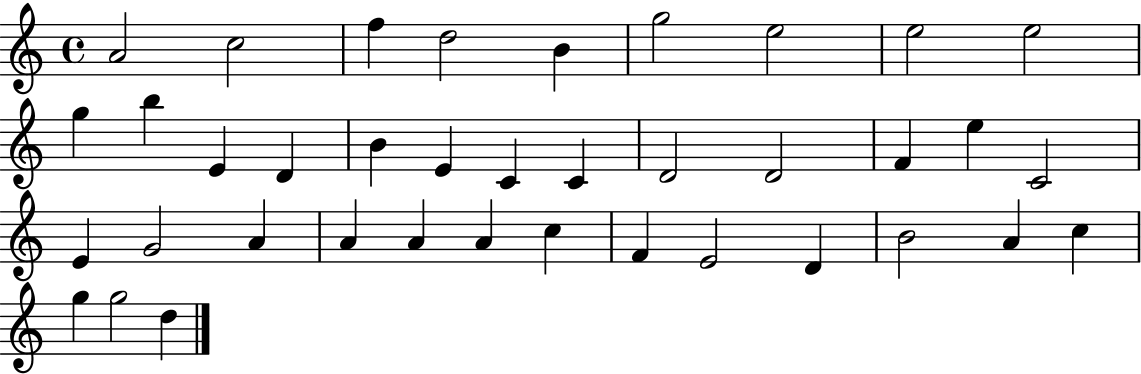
A4/h C5/h F5/q D5/h B4/q G5/h E5/h E5/h E5/h G5/q B5/q E4/q D4/q B4/q E4/q C4/q C4/q D4/h D4/h F4/q E5/q C4/h E4/q G4/h A4/q A4/q A4/q A4/q C5/q F4/q E4/h D4/q B4/h A4/q C5/q G5/q G5/h D5/q